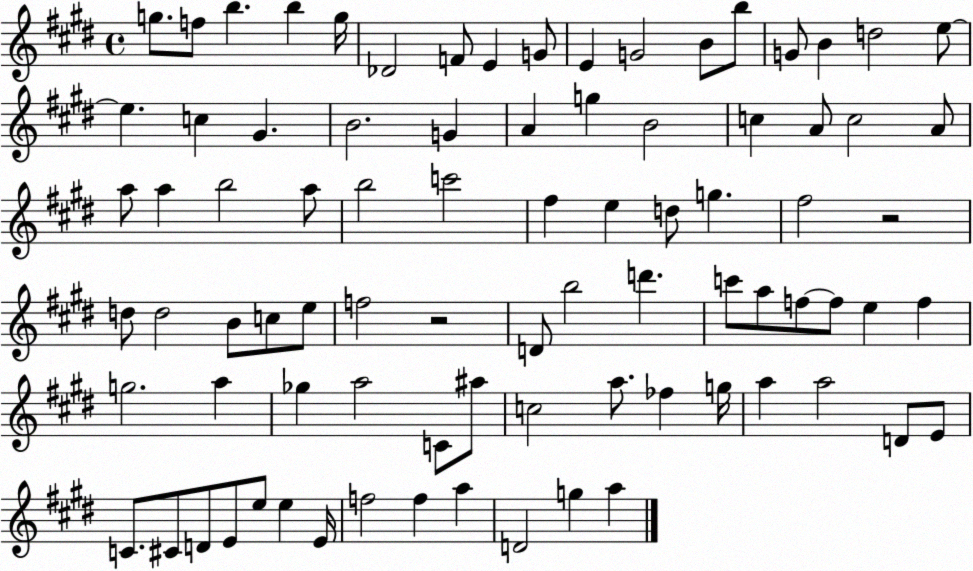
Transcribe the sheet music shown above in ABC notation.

X:1
T:
M:C
L:1/8
K:E
=g3/2 =f b3 b2 =g/2 | _D4 =F E2 =G | E2 =G4 B b | =G B2 =d4 e- |
e3 =c2 G3 | B6 =G2 | A2 =g2 B4 | =c2 A =c4 A |
a a2 b4 a | b4 =c'4 | f2 e2 =d =g3 | f4 z4 |
=d =d4 B =c e | =f4 z4 | =D b4 =d'3 | =c' a =f- =f e2 =f2 |
=g6 a2 | _g2 a4 =C ^a | =c4 a3/2 _f2 =g/2 | a2 a4 =D E |
=C3/2 ^C =D E e e2 E/2 | =f4 =f2 a2 | =D4 =g2 a2 |]